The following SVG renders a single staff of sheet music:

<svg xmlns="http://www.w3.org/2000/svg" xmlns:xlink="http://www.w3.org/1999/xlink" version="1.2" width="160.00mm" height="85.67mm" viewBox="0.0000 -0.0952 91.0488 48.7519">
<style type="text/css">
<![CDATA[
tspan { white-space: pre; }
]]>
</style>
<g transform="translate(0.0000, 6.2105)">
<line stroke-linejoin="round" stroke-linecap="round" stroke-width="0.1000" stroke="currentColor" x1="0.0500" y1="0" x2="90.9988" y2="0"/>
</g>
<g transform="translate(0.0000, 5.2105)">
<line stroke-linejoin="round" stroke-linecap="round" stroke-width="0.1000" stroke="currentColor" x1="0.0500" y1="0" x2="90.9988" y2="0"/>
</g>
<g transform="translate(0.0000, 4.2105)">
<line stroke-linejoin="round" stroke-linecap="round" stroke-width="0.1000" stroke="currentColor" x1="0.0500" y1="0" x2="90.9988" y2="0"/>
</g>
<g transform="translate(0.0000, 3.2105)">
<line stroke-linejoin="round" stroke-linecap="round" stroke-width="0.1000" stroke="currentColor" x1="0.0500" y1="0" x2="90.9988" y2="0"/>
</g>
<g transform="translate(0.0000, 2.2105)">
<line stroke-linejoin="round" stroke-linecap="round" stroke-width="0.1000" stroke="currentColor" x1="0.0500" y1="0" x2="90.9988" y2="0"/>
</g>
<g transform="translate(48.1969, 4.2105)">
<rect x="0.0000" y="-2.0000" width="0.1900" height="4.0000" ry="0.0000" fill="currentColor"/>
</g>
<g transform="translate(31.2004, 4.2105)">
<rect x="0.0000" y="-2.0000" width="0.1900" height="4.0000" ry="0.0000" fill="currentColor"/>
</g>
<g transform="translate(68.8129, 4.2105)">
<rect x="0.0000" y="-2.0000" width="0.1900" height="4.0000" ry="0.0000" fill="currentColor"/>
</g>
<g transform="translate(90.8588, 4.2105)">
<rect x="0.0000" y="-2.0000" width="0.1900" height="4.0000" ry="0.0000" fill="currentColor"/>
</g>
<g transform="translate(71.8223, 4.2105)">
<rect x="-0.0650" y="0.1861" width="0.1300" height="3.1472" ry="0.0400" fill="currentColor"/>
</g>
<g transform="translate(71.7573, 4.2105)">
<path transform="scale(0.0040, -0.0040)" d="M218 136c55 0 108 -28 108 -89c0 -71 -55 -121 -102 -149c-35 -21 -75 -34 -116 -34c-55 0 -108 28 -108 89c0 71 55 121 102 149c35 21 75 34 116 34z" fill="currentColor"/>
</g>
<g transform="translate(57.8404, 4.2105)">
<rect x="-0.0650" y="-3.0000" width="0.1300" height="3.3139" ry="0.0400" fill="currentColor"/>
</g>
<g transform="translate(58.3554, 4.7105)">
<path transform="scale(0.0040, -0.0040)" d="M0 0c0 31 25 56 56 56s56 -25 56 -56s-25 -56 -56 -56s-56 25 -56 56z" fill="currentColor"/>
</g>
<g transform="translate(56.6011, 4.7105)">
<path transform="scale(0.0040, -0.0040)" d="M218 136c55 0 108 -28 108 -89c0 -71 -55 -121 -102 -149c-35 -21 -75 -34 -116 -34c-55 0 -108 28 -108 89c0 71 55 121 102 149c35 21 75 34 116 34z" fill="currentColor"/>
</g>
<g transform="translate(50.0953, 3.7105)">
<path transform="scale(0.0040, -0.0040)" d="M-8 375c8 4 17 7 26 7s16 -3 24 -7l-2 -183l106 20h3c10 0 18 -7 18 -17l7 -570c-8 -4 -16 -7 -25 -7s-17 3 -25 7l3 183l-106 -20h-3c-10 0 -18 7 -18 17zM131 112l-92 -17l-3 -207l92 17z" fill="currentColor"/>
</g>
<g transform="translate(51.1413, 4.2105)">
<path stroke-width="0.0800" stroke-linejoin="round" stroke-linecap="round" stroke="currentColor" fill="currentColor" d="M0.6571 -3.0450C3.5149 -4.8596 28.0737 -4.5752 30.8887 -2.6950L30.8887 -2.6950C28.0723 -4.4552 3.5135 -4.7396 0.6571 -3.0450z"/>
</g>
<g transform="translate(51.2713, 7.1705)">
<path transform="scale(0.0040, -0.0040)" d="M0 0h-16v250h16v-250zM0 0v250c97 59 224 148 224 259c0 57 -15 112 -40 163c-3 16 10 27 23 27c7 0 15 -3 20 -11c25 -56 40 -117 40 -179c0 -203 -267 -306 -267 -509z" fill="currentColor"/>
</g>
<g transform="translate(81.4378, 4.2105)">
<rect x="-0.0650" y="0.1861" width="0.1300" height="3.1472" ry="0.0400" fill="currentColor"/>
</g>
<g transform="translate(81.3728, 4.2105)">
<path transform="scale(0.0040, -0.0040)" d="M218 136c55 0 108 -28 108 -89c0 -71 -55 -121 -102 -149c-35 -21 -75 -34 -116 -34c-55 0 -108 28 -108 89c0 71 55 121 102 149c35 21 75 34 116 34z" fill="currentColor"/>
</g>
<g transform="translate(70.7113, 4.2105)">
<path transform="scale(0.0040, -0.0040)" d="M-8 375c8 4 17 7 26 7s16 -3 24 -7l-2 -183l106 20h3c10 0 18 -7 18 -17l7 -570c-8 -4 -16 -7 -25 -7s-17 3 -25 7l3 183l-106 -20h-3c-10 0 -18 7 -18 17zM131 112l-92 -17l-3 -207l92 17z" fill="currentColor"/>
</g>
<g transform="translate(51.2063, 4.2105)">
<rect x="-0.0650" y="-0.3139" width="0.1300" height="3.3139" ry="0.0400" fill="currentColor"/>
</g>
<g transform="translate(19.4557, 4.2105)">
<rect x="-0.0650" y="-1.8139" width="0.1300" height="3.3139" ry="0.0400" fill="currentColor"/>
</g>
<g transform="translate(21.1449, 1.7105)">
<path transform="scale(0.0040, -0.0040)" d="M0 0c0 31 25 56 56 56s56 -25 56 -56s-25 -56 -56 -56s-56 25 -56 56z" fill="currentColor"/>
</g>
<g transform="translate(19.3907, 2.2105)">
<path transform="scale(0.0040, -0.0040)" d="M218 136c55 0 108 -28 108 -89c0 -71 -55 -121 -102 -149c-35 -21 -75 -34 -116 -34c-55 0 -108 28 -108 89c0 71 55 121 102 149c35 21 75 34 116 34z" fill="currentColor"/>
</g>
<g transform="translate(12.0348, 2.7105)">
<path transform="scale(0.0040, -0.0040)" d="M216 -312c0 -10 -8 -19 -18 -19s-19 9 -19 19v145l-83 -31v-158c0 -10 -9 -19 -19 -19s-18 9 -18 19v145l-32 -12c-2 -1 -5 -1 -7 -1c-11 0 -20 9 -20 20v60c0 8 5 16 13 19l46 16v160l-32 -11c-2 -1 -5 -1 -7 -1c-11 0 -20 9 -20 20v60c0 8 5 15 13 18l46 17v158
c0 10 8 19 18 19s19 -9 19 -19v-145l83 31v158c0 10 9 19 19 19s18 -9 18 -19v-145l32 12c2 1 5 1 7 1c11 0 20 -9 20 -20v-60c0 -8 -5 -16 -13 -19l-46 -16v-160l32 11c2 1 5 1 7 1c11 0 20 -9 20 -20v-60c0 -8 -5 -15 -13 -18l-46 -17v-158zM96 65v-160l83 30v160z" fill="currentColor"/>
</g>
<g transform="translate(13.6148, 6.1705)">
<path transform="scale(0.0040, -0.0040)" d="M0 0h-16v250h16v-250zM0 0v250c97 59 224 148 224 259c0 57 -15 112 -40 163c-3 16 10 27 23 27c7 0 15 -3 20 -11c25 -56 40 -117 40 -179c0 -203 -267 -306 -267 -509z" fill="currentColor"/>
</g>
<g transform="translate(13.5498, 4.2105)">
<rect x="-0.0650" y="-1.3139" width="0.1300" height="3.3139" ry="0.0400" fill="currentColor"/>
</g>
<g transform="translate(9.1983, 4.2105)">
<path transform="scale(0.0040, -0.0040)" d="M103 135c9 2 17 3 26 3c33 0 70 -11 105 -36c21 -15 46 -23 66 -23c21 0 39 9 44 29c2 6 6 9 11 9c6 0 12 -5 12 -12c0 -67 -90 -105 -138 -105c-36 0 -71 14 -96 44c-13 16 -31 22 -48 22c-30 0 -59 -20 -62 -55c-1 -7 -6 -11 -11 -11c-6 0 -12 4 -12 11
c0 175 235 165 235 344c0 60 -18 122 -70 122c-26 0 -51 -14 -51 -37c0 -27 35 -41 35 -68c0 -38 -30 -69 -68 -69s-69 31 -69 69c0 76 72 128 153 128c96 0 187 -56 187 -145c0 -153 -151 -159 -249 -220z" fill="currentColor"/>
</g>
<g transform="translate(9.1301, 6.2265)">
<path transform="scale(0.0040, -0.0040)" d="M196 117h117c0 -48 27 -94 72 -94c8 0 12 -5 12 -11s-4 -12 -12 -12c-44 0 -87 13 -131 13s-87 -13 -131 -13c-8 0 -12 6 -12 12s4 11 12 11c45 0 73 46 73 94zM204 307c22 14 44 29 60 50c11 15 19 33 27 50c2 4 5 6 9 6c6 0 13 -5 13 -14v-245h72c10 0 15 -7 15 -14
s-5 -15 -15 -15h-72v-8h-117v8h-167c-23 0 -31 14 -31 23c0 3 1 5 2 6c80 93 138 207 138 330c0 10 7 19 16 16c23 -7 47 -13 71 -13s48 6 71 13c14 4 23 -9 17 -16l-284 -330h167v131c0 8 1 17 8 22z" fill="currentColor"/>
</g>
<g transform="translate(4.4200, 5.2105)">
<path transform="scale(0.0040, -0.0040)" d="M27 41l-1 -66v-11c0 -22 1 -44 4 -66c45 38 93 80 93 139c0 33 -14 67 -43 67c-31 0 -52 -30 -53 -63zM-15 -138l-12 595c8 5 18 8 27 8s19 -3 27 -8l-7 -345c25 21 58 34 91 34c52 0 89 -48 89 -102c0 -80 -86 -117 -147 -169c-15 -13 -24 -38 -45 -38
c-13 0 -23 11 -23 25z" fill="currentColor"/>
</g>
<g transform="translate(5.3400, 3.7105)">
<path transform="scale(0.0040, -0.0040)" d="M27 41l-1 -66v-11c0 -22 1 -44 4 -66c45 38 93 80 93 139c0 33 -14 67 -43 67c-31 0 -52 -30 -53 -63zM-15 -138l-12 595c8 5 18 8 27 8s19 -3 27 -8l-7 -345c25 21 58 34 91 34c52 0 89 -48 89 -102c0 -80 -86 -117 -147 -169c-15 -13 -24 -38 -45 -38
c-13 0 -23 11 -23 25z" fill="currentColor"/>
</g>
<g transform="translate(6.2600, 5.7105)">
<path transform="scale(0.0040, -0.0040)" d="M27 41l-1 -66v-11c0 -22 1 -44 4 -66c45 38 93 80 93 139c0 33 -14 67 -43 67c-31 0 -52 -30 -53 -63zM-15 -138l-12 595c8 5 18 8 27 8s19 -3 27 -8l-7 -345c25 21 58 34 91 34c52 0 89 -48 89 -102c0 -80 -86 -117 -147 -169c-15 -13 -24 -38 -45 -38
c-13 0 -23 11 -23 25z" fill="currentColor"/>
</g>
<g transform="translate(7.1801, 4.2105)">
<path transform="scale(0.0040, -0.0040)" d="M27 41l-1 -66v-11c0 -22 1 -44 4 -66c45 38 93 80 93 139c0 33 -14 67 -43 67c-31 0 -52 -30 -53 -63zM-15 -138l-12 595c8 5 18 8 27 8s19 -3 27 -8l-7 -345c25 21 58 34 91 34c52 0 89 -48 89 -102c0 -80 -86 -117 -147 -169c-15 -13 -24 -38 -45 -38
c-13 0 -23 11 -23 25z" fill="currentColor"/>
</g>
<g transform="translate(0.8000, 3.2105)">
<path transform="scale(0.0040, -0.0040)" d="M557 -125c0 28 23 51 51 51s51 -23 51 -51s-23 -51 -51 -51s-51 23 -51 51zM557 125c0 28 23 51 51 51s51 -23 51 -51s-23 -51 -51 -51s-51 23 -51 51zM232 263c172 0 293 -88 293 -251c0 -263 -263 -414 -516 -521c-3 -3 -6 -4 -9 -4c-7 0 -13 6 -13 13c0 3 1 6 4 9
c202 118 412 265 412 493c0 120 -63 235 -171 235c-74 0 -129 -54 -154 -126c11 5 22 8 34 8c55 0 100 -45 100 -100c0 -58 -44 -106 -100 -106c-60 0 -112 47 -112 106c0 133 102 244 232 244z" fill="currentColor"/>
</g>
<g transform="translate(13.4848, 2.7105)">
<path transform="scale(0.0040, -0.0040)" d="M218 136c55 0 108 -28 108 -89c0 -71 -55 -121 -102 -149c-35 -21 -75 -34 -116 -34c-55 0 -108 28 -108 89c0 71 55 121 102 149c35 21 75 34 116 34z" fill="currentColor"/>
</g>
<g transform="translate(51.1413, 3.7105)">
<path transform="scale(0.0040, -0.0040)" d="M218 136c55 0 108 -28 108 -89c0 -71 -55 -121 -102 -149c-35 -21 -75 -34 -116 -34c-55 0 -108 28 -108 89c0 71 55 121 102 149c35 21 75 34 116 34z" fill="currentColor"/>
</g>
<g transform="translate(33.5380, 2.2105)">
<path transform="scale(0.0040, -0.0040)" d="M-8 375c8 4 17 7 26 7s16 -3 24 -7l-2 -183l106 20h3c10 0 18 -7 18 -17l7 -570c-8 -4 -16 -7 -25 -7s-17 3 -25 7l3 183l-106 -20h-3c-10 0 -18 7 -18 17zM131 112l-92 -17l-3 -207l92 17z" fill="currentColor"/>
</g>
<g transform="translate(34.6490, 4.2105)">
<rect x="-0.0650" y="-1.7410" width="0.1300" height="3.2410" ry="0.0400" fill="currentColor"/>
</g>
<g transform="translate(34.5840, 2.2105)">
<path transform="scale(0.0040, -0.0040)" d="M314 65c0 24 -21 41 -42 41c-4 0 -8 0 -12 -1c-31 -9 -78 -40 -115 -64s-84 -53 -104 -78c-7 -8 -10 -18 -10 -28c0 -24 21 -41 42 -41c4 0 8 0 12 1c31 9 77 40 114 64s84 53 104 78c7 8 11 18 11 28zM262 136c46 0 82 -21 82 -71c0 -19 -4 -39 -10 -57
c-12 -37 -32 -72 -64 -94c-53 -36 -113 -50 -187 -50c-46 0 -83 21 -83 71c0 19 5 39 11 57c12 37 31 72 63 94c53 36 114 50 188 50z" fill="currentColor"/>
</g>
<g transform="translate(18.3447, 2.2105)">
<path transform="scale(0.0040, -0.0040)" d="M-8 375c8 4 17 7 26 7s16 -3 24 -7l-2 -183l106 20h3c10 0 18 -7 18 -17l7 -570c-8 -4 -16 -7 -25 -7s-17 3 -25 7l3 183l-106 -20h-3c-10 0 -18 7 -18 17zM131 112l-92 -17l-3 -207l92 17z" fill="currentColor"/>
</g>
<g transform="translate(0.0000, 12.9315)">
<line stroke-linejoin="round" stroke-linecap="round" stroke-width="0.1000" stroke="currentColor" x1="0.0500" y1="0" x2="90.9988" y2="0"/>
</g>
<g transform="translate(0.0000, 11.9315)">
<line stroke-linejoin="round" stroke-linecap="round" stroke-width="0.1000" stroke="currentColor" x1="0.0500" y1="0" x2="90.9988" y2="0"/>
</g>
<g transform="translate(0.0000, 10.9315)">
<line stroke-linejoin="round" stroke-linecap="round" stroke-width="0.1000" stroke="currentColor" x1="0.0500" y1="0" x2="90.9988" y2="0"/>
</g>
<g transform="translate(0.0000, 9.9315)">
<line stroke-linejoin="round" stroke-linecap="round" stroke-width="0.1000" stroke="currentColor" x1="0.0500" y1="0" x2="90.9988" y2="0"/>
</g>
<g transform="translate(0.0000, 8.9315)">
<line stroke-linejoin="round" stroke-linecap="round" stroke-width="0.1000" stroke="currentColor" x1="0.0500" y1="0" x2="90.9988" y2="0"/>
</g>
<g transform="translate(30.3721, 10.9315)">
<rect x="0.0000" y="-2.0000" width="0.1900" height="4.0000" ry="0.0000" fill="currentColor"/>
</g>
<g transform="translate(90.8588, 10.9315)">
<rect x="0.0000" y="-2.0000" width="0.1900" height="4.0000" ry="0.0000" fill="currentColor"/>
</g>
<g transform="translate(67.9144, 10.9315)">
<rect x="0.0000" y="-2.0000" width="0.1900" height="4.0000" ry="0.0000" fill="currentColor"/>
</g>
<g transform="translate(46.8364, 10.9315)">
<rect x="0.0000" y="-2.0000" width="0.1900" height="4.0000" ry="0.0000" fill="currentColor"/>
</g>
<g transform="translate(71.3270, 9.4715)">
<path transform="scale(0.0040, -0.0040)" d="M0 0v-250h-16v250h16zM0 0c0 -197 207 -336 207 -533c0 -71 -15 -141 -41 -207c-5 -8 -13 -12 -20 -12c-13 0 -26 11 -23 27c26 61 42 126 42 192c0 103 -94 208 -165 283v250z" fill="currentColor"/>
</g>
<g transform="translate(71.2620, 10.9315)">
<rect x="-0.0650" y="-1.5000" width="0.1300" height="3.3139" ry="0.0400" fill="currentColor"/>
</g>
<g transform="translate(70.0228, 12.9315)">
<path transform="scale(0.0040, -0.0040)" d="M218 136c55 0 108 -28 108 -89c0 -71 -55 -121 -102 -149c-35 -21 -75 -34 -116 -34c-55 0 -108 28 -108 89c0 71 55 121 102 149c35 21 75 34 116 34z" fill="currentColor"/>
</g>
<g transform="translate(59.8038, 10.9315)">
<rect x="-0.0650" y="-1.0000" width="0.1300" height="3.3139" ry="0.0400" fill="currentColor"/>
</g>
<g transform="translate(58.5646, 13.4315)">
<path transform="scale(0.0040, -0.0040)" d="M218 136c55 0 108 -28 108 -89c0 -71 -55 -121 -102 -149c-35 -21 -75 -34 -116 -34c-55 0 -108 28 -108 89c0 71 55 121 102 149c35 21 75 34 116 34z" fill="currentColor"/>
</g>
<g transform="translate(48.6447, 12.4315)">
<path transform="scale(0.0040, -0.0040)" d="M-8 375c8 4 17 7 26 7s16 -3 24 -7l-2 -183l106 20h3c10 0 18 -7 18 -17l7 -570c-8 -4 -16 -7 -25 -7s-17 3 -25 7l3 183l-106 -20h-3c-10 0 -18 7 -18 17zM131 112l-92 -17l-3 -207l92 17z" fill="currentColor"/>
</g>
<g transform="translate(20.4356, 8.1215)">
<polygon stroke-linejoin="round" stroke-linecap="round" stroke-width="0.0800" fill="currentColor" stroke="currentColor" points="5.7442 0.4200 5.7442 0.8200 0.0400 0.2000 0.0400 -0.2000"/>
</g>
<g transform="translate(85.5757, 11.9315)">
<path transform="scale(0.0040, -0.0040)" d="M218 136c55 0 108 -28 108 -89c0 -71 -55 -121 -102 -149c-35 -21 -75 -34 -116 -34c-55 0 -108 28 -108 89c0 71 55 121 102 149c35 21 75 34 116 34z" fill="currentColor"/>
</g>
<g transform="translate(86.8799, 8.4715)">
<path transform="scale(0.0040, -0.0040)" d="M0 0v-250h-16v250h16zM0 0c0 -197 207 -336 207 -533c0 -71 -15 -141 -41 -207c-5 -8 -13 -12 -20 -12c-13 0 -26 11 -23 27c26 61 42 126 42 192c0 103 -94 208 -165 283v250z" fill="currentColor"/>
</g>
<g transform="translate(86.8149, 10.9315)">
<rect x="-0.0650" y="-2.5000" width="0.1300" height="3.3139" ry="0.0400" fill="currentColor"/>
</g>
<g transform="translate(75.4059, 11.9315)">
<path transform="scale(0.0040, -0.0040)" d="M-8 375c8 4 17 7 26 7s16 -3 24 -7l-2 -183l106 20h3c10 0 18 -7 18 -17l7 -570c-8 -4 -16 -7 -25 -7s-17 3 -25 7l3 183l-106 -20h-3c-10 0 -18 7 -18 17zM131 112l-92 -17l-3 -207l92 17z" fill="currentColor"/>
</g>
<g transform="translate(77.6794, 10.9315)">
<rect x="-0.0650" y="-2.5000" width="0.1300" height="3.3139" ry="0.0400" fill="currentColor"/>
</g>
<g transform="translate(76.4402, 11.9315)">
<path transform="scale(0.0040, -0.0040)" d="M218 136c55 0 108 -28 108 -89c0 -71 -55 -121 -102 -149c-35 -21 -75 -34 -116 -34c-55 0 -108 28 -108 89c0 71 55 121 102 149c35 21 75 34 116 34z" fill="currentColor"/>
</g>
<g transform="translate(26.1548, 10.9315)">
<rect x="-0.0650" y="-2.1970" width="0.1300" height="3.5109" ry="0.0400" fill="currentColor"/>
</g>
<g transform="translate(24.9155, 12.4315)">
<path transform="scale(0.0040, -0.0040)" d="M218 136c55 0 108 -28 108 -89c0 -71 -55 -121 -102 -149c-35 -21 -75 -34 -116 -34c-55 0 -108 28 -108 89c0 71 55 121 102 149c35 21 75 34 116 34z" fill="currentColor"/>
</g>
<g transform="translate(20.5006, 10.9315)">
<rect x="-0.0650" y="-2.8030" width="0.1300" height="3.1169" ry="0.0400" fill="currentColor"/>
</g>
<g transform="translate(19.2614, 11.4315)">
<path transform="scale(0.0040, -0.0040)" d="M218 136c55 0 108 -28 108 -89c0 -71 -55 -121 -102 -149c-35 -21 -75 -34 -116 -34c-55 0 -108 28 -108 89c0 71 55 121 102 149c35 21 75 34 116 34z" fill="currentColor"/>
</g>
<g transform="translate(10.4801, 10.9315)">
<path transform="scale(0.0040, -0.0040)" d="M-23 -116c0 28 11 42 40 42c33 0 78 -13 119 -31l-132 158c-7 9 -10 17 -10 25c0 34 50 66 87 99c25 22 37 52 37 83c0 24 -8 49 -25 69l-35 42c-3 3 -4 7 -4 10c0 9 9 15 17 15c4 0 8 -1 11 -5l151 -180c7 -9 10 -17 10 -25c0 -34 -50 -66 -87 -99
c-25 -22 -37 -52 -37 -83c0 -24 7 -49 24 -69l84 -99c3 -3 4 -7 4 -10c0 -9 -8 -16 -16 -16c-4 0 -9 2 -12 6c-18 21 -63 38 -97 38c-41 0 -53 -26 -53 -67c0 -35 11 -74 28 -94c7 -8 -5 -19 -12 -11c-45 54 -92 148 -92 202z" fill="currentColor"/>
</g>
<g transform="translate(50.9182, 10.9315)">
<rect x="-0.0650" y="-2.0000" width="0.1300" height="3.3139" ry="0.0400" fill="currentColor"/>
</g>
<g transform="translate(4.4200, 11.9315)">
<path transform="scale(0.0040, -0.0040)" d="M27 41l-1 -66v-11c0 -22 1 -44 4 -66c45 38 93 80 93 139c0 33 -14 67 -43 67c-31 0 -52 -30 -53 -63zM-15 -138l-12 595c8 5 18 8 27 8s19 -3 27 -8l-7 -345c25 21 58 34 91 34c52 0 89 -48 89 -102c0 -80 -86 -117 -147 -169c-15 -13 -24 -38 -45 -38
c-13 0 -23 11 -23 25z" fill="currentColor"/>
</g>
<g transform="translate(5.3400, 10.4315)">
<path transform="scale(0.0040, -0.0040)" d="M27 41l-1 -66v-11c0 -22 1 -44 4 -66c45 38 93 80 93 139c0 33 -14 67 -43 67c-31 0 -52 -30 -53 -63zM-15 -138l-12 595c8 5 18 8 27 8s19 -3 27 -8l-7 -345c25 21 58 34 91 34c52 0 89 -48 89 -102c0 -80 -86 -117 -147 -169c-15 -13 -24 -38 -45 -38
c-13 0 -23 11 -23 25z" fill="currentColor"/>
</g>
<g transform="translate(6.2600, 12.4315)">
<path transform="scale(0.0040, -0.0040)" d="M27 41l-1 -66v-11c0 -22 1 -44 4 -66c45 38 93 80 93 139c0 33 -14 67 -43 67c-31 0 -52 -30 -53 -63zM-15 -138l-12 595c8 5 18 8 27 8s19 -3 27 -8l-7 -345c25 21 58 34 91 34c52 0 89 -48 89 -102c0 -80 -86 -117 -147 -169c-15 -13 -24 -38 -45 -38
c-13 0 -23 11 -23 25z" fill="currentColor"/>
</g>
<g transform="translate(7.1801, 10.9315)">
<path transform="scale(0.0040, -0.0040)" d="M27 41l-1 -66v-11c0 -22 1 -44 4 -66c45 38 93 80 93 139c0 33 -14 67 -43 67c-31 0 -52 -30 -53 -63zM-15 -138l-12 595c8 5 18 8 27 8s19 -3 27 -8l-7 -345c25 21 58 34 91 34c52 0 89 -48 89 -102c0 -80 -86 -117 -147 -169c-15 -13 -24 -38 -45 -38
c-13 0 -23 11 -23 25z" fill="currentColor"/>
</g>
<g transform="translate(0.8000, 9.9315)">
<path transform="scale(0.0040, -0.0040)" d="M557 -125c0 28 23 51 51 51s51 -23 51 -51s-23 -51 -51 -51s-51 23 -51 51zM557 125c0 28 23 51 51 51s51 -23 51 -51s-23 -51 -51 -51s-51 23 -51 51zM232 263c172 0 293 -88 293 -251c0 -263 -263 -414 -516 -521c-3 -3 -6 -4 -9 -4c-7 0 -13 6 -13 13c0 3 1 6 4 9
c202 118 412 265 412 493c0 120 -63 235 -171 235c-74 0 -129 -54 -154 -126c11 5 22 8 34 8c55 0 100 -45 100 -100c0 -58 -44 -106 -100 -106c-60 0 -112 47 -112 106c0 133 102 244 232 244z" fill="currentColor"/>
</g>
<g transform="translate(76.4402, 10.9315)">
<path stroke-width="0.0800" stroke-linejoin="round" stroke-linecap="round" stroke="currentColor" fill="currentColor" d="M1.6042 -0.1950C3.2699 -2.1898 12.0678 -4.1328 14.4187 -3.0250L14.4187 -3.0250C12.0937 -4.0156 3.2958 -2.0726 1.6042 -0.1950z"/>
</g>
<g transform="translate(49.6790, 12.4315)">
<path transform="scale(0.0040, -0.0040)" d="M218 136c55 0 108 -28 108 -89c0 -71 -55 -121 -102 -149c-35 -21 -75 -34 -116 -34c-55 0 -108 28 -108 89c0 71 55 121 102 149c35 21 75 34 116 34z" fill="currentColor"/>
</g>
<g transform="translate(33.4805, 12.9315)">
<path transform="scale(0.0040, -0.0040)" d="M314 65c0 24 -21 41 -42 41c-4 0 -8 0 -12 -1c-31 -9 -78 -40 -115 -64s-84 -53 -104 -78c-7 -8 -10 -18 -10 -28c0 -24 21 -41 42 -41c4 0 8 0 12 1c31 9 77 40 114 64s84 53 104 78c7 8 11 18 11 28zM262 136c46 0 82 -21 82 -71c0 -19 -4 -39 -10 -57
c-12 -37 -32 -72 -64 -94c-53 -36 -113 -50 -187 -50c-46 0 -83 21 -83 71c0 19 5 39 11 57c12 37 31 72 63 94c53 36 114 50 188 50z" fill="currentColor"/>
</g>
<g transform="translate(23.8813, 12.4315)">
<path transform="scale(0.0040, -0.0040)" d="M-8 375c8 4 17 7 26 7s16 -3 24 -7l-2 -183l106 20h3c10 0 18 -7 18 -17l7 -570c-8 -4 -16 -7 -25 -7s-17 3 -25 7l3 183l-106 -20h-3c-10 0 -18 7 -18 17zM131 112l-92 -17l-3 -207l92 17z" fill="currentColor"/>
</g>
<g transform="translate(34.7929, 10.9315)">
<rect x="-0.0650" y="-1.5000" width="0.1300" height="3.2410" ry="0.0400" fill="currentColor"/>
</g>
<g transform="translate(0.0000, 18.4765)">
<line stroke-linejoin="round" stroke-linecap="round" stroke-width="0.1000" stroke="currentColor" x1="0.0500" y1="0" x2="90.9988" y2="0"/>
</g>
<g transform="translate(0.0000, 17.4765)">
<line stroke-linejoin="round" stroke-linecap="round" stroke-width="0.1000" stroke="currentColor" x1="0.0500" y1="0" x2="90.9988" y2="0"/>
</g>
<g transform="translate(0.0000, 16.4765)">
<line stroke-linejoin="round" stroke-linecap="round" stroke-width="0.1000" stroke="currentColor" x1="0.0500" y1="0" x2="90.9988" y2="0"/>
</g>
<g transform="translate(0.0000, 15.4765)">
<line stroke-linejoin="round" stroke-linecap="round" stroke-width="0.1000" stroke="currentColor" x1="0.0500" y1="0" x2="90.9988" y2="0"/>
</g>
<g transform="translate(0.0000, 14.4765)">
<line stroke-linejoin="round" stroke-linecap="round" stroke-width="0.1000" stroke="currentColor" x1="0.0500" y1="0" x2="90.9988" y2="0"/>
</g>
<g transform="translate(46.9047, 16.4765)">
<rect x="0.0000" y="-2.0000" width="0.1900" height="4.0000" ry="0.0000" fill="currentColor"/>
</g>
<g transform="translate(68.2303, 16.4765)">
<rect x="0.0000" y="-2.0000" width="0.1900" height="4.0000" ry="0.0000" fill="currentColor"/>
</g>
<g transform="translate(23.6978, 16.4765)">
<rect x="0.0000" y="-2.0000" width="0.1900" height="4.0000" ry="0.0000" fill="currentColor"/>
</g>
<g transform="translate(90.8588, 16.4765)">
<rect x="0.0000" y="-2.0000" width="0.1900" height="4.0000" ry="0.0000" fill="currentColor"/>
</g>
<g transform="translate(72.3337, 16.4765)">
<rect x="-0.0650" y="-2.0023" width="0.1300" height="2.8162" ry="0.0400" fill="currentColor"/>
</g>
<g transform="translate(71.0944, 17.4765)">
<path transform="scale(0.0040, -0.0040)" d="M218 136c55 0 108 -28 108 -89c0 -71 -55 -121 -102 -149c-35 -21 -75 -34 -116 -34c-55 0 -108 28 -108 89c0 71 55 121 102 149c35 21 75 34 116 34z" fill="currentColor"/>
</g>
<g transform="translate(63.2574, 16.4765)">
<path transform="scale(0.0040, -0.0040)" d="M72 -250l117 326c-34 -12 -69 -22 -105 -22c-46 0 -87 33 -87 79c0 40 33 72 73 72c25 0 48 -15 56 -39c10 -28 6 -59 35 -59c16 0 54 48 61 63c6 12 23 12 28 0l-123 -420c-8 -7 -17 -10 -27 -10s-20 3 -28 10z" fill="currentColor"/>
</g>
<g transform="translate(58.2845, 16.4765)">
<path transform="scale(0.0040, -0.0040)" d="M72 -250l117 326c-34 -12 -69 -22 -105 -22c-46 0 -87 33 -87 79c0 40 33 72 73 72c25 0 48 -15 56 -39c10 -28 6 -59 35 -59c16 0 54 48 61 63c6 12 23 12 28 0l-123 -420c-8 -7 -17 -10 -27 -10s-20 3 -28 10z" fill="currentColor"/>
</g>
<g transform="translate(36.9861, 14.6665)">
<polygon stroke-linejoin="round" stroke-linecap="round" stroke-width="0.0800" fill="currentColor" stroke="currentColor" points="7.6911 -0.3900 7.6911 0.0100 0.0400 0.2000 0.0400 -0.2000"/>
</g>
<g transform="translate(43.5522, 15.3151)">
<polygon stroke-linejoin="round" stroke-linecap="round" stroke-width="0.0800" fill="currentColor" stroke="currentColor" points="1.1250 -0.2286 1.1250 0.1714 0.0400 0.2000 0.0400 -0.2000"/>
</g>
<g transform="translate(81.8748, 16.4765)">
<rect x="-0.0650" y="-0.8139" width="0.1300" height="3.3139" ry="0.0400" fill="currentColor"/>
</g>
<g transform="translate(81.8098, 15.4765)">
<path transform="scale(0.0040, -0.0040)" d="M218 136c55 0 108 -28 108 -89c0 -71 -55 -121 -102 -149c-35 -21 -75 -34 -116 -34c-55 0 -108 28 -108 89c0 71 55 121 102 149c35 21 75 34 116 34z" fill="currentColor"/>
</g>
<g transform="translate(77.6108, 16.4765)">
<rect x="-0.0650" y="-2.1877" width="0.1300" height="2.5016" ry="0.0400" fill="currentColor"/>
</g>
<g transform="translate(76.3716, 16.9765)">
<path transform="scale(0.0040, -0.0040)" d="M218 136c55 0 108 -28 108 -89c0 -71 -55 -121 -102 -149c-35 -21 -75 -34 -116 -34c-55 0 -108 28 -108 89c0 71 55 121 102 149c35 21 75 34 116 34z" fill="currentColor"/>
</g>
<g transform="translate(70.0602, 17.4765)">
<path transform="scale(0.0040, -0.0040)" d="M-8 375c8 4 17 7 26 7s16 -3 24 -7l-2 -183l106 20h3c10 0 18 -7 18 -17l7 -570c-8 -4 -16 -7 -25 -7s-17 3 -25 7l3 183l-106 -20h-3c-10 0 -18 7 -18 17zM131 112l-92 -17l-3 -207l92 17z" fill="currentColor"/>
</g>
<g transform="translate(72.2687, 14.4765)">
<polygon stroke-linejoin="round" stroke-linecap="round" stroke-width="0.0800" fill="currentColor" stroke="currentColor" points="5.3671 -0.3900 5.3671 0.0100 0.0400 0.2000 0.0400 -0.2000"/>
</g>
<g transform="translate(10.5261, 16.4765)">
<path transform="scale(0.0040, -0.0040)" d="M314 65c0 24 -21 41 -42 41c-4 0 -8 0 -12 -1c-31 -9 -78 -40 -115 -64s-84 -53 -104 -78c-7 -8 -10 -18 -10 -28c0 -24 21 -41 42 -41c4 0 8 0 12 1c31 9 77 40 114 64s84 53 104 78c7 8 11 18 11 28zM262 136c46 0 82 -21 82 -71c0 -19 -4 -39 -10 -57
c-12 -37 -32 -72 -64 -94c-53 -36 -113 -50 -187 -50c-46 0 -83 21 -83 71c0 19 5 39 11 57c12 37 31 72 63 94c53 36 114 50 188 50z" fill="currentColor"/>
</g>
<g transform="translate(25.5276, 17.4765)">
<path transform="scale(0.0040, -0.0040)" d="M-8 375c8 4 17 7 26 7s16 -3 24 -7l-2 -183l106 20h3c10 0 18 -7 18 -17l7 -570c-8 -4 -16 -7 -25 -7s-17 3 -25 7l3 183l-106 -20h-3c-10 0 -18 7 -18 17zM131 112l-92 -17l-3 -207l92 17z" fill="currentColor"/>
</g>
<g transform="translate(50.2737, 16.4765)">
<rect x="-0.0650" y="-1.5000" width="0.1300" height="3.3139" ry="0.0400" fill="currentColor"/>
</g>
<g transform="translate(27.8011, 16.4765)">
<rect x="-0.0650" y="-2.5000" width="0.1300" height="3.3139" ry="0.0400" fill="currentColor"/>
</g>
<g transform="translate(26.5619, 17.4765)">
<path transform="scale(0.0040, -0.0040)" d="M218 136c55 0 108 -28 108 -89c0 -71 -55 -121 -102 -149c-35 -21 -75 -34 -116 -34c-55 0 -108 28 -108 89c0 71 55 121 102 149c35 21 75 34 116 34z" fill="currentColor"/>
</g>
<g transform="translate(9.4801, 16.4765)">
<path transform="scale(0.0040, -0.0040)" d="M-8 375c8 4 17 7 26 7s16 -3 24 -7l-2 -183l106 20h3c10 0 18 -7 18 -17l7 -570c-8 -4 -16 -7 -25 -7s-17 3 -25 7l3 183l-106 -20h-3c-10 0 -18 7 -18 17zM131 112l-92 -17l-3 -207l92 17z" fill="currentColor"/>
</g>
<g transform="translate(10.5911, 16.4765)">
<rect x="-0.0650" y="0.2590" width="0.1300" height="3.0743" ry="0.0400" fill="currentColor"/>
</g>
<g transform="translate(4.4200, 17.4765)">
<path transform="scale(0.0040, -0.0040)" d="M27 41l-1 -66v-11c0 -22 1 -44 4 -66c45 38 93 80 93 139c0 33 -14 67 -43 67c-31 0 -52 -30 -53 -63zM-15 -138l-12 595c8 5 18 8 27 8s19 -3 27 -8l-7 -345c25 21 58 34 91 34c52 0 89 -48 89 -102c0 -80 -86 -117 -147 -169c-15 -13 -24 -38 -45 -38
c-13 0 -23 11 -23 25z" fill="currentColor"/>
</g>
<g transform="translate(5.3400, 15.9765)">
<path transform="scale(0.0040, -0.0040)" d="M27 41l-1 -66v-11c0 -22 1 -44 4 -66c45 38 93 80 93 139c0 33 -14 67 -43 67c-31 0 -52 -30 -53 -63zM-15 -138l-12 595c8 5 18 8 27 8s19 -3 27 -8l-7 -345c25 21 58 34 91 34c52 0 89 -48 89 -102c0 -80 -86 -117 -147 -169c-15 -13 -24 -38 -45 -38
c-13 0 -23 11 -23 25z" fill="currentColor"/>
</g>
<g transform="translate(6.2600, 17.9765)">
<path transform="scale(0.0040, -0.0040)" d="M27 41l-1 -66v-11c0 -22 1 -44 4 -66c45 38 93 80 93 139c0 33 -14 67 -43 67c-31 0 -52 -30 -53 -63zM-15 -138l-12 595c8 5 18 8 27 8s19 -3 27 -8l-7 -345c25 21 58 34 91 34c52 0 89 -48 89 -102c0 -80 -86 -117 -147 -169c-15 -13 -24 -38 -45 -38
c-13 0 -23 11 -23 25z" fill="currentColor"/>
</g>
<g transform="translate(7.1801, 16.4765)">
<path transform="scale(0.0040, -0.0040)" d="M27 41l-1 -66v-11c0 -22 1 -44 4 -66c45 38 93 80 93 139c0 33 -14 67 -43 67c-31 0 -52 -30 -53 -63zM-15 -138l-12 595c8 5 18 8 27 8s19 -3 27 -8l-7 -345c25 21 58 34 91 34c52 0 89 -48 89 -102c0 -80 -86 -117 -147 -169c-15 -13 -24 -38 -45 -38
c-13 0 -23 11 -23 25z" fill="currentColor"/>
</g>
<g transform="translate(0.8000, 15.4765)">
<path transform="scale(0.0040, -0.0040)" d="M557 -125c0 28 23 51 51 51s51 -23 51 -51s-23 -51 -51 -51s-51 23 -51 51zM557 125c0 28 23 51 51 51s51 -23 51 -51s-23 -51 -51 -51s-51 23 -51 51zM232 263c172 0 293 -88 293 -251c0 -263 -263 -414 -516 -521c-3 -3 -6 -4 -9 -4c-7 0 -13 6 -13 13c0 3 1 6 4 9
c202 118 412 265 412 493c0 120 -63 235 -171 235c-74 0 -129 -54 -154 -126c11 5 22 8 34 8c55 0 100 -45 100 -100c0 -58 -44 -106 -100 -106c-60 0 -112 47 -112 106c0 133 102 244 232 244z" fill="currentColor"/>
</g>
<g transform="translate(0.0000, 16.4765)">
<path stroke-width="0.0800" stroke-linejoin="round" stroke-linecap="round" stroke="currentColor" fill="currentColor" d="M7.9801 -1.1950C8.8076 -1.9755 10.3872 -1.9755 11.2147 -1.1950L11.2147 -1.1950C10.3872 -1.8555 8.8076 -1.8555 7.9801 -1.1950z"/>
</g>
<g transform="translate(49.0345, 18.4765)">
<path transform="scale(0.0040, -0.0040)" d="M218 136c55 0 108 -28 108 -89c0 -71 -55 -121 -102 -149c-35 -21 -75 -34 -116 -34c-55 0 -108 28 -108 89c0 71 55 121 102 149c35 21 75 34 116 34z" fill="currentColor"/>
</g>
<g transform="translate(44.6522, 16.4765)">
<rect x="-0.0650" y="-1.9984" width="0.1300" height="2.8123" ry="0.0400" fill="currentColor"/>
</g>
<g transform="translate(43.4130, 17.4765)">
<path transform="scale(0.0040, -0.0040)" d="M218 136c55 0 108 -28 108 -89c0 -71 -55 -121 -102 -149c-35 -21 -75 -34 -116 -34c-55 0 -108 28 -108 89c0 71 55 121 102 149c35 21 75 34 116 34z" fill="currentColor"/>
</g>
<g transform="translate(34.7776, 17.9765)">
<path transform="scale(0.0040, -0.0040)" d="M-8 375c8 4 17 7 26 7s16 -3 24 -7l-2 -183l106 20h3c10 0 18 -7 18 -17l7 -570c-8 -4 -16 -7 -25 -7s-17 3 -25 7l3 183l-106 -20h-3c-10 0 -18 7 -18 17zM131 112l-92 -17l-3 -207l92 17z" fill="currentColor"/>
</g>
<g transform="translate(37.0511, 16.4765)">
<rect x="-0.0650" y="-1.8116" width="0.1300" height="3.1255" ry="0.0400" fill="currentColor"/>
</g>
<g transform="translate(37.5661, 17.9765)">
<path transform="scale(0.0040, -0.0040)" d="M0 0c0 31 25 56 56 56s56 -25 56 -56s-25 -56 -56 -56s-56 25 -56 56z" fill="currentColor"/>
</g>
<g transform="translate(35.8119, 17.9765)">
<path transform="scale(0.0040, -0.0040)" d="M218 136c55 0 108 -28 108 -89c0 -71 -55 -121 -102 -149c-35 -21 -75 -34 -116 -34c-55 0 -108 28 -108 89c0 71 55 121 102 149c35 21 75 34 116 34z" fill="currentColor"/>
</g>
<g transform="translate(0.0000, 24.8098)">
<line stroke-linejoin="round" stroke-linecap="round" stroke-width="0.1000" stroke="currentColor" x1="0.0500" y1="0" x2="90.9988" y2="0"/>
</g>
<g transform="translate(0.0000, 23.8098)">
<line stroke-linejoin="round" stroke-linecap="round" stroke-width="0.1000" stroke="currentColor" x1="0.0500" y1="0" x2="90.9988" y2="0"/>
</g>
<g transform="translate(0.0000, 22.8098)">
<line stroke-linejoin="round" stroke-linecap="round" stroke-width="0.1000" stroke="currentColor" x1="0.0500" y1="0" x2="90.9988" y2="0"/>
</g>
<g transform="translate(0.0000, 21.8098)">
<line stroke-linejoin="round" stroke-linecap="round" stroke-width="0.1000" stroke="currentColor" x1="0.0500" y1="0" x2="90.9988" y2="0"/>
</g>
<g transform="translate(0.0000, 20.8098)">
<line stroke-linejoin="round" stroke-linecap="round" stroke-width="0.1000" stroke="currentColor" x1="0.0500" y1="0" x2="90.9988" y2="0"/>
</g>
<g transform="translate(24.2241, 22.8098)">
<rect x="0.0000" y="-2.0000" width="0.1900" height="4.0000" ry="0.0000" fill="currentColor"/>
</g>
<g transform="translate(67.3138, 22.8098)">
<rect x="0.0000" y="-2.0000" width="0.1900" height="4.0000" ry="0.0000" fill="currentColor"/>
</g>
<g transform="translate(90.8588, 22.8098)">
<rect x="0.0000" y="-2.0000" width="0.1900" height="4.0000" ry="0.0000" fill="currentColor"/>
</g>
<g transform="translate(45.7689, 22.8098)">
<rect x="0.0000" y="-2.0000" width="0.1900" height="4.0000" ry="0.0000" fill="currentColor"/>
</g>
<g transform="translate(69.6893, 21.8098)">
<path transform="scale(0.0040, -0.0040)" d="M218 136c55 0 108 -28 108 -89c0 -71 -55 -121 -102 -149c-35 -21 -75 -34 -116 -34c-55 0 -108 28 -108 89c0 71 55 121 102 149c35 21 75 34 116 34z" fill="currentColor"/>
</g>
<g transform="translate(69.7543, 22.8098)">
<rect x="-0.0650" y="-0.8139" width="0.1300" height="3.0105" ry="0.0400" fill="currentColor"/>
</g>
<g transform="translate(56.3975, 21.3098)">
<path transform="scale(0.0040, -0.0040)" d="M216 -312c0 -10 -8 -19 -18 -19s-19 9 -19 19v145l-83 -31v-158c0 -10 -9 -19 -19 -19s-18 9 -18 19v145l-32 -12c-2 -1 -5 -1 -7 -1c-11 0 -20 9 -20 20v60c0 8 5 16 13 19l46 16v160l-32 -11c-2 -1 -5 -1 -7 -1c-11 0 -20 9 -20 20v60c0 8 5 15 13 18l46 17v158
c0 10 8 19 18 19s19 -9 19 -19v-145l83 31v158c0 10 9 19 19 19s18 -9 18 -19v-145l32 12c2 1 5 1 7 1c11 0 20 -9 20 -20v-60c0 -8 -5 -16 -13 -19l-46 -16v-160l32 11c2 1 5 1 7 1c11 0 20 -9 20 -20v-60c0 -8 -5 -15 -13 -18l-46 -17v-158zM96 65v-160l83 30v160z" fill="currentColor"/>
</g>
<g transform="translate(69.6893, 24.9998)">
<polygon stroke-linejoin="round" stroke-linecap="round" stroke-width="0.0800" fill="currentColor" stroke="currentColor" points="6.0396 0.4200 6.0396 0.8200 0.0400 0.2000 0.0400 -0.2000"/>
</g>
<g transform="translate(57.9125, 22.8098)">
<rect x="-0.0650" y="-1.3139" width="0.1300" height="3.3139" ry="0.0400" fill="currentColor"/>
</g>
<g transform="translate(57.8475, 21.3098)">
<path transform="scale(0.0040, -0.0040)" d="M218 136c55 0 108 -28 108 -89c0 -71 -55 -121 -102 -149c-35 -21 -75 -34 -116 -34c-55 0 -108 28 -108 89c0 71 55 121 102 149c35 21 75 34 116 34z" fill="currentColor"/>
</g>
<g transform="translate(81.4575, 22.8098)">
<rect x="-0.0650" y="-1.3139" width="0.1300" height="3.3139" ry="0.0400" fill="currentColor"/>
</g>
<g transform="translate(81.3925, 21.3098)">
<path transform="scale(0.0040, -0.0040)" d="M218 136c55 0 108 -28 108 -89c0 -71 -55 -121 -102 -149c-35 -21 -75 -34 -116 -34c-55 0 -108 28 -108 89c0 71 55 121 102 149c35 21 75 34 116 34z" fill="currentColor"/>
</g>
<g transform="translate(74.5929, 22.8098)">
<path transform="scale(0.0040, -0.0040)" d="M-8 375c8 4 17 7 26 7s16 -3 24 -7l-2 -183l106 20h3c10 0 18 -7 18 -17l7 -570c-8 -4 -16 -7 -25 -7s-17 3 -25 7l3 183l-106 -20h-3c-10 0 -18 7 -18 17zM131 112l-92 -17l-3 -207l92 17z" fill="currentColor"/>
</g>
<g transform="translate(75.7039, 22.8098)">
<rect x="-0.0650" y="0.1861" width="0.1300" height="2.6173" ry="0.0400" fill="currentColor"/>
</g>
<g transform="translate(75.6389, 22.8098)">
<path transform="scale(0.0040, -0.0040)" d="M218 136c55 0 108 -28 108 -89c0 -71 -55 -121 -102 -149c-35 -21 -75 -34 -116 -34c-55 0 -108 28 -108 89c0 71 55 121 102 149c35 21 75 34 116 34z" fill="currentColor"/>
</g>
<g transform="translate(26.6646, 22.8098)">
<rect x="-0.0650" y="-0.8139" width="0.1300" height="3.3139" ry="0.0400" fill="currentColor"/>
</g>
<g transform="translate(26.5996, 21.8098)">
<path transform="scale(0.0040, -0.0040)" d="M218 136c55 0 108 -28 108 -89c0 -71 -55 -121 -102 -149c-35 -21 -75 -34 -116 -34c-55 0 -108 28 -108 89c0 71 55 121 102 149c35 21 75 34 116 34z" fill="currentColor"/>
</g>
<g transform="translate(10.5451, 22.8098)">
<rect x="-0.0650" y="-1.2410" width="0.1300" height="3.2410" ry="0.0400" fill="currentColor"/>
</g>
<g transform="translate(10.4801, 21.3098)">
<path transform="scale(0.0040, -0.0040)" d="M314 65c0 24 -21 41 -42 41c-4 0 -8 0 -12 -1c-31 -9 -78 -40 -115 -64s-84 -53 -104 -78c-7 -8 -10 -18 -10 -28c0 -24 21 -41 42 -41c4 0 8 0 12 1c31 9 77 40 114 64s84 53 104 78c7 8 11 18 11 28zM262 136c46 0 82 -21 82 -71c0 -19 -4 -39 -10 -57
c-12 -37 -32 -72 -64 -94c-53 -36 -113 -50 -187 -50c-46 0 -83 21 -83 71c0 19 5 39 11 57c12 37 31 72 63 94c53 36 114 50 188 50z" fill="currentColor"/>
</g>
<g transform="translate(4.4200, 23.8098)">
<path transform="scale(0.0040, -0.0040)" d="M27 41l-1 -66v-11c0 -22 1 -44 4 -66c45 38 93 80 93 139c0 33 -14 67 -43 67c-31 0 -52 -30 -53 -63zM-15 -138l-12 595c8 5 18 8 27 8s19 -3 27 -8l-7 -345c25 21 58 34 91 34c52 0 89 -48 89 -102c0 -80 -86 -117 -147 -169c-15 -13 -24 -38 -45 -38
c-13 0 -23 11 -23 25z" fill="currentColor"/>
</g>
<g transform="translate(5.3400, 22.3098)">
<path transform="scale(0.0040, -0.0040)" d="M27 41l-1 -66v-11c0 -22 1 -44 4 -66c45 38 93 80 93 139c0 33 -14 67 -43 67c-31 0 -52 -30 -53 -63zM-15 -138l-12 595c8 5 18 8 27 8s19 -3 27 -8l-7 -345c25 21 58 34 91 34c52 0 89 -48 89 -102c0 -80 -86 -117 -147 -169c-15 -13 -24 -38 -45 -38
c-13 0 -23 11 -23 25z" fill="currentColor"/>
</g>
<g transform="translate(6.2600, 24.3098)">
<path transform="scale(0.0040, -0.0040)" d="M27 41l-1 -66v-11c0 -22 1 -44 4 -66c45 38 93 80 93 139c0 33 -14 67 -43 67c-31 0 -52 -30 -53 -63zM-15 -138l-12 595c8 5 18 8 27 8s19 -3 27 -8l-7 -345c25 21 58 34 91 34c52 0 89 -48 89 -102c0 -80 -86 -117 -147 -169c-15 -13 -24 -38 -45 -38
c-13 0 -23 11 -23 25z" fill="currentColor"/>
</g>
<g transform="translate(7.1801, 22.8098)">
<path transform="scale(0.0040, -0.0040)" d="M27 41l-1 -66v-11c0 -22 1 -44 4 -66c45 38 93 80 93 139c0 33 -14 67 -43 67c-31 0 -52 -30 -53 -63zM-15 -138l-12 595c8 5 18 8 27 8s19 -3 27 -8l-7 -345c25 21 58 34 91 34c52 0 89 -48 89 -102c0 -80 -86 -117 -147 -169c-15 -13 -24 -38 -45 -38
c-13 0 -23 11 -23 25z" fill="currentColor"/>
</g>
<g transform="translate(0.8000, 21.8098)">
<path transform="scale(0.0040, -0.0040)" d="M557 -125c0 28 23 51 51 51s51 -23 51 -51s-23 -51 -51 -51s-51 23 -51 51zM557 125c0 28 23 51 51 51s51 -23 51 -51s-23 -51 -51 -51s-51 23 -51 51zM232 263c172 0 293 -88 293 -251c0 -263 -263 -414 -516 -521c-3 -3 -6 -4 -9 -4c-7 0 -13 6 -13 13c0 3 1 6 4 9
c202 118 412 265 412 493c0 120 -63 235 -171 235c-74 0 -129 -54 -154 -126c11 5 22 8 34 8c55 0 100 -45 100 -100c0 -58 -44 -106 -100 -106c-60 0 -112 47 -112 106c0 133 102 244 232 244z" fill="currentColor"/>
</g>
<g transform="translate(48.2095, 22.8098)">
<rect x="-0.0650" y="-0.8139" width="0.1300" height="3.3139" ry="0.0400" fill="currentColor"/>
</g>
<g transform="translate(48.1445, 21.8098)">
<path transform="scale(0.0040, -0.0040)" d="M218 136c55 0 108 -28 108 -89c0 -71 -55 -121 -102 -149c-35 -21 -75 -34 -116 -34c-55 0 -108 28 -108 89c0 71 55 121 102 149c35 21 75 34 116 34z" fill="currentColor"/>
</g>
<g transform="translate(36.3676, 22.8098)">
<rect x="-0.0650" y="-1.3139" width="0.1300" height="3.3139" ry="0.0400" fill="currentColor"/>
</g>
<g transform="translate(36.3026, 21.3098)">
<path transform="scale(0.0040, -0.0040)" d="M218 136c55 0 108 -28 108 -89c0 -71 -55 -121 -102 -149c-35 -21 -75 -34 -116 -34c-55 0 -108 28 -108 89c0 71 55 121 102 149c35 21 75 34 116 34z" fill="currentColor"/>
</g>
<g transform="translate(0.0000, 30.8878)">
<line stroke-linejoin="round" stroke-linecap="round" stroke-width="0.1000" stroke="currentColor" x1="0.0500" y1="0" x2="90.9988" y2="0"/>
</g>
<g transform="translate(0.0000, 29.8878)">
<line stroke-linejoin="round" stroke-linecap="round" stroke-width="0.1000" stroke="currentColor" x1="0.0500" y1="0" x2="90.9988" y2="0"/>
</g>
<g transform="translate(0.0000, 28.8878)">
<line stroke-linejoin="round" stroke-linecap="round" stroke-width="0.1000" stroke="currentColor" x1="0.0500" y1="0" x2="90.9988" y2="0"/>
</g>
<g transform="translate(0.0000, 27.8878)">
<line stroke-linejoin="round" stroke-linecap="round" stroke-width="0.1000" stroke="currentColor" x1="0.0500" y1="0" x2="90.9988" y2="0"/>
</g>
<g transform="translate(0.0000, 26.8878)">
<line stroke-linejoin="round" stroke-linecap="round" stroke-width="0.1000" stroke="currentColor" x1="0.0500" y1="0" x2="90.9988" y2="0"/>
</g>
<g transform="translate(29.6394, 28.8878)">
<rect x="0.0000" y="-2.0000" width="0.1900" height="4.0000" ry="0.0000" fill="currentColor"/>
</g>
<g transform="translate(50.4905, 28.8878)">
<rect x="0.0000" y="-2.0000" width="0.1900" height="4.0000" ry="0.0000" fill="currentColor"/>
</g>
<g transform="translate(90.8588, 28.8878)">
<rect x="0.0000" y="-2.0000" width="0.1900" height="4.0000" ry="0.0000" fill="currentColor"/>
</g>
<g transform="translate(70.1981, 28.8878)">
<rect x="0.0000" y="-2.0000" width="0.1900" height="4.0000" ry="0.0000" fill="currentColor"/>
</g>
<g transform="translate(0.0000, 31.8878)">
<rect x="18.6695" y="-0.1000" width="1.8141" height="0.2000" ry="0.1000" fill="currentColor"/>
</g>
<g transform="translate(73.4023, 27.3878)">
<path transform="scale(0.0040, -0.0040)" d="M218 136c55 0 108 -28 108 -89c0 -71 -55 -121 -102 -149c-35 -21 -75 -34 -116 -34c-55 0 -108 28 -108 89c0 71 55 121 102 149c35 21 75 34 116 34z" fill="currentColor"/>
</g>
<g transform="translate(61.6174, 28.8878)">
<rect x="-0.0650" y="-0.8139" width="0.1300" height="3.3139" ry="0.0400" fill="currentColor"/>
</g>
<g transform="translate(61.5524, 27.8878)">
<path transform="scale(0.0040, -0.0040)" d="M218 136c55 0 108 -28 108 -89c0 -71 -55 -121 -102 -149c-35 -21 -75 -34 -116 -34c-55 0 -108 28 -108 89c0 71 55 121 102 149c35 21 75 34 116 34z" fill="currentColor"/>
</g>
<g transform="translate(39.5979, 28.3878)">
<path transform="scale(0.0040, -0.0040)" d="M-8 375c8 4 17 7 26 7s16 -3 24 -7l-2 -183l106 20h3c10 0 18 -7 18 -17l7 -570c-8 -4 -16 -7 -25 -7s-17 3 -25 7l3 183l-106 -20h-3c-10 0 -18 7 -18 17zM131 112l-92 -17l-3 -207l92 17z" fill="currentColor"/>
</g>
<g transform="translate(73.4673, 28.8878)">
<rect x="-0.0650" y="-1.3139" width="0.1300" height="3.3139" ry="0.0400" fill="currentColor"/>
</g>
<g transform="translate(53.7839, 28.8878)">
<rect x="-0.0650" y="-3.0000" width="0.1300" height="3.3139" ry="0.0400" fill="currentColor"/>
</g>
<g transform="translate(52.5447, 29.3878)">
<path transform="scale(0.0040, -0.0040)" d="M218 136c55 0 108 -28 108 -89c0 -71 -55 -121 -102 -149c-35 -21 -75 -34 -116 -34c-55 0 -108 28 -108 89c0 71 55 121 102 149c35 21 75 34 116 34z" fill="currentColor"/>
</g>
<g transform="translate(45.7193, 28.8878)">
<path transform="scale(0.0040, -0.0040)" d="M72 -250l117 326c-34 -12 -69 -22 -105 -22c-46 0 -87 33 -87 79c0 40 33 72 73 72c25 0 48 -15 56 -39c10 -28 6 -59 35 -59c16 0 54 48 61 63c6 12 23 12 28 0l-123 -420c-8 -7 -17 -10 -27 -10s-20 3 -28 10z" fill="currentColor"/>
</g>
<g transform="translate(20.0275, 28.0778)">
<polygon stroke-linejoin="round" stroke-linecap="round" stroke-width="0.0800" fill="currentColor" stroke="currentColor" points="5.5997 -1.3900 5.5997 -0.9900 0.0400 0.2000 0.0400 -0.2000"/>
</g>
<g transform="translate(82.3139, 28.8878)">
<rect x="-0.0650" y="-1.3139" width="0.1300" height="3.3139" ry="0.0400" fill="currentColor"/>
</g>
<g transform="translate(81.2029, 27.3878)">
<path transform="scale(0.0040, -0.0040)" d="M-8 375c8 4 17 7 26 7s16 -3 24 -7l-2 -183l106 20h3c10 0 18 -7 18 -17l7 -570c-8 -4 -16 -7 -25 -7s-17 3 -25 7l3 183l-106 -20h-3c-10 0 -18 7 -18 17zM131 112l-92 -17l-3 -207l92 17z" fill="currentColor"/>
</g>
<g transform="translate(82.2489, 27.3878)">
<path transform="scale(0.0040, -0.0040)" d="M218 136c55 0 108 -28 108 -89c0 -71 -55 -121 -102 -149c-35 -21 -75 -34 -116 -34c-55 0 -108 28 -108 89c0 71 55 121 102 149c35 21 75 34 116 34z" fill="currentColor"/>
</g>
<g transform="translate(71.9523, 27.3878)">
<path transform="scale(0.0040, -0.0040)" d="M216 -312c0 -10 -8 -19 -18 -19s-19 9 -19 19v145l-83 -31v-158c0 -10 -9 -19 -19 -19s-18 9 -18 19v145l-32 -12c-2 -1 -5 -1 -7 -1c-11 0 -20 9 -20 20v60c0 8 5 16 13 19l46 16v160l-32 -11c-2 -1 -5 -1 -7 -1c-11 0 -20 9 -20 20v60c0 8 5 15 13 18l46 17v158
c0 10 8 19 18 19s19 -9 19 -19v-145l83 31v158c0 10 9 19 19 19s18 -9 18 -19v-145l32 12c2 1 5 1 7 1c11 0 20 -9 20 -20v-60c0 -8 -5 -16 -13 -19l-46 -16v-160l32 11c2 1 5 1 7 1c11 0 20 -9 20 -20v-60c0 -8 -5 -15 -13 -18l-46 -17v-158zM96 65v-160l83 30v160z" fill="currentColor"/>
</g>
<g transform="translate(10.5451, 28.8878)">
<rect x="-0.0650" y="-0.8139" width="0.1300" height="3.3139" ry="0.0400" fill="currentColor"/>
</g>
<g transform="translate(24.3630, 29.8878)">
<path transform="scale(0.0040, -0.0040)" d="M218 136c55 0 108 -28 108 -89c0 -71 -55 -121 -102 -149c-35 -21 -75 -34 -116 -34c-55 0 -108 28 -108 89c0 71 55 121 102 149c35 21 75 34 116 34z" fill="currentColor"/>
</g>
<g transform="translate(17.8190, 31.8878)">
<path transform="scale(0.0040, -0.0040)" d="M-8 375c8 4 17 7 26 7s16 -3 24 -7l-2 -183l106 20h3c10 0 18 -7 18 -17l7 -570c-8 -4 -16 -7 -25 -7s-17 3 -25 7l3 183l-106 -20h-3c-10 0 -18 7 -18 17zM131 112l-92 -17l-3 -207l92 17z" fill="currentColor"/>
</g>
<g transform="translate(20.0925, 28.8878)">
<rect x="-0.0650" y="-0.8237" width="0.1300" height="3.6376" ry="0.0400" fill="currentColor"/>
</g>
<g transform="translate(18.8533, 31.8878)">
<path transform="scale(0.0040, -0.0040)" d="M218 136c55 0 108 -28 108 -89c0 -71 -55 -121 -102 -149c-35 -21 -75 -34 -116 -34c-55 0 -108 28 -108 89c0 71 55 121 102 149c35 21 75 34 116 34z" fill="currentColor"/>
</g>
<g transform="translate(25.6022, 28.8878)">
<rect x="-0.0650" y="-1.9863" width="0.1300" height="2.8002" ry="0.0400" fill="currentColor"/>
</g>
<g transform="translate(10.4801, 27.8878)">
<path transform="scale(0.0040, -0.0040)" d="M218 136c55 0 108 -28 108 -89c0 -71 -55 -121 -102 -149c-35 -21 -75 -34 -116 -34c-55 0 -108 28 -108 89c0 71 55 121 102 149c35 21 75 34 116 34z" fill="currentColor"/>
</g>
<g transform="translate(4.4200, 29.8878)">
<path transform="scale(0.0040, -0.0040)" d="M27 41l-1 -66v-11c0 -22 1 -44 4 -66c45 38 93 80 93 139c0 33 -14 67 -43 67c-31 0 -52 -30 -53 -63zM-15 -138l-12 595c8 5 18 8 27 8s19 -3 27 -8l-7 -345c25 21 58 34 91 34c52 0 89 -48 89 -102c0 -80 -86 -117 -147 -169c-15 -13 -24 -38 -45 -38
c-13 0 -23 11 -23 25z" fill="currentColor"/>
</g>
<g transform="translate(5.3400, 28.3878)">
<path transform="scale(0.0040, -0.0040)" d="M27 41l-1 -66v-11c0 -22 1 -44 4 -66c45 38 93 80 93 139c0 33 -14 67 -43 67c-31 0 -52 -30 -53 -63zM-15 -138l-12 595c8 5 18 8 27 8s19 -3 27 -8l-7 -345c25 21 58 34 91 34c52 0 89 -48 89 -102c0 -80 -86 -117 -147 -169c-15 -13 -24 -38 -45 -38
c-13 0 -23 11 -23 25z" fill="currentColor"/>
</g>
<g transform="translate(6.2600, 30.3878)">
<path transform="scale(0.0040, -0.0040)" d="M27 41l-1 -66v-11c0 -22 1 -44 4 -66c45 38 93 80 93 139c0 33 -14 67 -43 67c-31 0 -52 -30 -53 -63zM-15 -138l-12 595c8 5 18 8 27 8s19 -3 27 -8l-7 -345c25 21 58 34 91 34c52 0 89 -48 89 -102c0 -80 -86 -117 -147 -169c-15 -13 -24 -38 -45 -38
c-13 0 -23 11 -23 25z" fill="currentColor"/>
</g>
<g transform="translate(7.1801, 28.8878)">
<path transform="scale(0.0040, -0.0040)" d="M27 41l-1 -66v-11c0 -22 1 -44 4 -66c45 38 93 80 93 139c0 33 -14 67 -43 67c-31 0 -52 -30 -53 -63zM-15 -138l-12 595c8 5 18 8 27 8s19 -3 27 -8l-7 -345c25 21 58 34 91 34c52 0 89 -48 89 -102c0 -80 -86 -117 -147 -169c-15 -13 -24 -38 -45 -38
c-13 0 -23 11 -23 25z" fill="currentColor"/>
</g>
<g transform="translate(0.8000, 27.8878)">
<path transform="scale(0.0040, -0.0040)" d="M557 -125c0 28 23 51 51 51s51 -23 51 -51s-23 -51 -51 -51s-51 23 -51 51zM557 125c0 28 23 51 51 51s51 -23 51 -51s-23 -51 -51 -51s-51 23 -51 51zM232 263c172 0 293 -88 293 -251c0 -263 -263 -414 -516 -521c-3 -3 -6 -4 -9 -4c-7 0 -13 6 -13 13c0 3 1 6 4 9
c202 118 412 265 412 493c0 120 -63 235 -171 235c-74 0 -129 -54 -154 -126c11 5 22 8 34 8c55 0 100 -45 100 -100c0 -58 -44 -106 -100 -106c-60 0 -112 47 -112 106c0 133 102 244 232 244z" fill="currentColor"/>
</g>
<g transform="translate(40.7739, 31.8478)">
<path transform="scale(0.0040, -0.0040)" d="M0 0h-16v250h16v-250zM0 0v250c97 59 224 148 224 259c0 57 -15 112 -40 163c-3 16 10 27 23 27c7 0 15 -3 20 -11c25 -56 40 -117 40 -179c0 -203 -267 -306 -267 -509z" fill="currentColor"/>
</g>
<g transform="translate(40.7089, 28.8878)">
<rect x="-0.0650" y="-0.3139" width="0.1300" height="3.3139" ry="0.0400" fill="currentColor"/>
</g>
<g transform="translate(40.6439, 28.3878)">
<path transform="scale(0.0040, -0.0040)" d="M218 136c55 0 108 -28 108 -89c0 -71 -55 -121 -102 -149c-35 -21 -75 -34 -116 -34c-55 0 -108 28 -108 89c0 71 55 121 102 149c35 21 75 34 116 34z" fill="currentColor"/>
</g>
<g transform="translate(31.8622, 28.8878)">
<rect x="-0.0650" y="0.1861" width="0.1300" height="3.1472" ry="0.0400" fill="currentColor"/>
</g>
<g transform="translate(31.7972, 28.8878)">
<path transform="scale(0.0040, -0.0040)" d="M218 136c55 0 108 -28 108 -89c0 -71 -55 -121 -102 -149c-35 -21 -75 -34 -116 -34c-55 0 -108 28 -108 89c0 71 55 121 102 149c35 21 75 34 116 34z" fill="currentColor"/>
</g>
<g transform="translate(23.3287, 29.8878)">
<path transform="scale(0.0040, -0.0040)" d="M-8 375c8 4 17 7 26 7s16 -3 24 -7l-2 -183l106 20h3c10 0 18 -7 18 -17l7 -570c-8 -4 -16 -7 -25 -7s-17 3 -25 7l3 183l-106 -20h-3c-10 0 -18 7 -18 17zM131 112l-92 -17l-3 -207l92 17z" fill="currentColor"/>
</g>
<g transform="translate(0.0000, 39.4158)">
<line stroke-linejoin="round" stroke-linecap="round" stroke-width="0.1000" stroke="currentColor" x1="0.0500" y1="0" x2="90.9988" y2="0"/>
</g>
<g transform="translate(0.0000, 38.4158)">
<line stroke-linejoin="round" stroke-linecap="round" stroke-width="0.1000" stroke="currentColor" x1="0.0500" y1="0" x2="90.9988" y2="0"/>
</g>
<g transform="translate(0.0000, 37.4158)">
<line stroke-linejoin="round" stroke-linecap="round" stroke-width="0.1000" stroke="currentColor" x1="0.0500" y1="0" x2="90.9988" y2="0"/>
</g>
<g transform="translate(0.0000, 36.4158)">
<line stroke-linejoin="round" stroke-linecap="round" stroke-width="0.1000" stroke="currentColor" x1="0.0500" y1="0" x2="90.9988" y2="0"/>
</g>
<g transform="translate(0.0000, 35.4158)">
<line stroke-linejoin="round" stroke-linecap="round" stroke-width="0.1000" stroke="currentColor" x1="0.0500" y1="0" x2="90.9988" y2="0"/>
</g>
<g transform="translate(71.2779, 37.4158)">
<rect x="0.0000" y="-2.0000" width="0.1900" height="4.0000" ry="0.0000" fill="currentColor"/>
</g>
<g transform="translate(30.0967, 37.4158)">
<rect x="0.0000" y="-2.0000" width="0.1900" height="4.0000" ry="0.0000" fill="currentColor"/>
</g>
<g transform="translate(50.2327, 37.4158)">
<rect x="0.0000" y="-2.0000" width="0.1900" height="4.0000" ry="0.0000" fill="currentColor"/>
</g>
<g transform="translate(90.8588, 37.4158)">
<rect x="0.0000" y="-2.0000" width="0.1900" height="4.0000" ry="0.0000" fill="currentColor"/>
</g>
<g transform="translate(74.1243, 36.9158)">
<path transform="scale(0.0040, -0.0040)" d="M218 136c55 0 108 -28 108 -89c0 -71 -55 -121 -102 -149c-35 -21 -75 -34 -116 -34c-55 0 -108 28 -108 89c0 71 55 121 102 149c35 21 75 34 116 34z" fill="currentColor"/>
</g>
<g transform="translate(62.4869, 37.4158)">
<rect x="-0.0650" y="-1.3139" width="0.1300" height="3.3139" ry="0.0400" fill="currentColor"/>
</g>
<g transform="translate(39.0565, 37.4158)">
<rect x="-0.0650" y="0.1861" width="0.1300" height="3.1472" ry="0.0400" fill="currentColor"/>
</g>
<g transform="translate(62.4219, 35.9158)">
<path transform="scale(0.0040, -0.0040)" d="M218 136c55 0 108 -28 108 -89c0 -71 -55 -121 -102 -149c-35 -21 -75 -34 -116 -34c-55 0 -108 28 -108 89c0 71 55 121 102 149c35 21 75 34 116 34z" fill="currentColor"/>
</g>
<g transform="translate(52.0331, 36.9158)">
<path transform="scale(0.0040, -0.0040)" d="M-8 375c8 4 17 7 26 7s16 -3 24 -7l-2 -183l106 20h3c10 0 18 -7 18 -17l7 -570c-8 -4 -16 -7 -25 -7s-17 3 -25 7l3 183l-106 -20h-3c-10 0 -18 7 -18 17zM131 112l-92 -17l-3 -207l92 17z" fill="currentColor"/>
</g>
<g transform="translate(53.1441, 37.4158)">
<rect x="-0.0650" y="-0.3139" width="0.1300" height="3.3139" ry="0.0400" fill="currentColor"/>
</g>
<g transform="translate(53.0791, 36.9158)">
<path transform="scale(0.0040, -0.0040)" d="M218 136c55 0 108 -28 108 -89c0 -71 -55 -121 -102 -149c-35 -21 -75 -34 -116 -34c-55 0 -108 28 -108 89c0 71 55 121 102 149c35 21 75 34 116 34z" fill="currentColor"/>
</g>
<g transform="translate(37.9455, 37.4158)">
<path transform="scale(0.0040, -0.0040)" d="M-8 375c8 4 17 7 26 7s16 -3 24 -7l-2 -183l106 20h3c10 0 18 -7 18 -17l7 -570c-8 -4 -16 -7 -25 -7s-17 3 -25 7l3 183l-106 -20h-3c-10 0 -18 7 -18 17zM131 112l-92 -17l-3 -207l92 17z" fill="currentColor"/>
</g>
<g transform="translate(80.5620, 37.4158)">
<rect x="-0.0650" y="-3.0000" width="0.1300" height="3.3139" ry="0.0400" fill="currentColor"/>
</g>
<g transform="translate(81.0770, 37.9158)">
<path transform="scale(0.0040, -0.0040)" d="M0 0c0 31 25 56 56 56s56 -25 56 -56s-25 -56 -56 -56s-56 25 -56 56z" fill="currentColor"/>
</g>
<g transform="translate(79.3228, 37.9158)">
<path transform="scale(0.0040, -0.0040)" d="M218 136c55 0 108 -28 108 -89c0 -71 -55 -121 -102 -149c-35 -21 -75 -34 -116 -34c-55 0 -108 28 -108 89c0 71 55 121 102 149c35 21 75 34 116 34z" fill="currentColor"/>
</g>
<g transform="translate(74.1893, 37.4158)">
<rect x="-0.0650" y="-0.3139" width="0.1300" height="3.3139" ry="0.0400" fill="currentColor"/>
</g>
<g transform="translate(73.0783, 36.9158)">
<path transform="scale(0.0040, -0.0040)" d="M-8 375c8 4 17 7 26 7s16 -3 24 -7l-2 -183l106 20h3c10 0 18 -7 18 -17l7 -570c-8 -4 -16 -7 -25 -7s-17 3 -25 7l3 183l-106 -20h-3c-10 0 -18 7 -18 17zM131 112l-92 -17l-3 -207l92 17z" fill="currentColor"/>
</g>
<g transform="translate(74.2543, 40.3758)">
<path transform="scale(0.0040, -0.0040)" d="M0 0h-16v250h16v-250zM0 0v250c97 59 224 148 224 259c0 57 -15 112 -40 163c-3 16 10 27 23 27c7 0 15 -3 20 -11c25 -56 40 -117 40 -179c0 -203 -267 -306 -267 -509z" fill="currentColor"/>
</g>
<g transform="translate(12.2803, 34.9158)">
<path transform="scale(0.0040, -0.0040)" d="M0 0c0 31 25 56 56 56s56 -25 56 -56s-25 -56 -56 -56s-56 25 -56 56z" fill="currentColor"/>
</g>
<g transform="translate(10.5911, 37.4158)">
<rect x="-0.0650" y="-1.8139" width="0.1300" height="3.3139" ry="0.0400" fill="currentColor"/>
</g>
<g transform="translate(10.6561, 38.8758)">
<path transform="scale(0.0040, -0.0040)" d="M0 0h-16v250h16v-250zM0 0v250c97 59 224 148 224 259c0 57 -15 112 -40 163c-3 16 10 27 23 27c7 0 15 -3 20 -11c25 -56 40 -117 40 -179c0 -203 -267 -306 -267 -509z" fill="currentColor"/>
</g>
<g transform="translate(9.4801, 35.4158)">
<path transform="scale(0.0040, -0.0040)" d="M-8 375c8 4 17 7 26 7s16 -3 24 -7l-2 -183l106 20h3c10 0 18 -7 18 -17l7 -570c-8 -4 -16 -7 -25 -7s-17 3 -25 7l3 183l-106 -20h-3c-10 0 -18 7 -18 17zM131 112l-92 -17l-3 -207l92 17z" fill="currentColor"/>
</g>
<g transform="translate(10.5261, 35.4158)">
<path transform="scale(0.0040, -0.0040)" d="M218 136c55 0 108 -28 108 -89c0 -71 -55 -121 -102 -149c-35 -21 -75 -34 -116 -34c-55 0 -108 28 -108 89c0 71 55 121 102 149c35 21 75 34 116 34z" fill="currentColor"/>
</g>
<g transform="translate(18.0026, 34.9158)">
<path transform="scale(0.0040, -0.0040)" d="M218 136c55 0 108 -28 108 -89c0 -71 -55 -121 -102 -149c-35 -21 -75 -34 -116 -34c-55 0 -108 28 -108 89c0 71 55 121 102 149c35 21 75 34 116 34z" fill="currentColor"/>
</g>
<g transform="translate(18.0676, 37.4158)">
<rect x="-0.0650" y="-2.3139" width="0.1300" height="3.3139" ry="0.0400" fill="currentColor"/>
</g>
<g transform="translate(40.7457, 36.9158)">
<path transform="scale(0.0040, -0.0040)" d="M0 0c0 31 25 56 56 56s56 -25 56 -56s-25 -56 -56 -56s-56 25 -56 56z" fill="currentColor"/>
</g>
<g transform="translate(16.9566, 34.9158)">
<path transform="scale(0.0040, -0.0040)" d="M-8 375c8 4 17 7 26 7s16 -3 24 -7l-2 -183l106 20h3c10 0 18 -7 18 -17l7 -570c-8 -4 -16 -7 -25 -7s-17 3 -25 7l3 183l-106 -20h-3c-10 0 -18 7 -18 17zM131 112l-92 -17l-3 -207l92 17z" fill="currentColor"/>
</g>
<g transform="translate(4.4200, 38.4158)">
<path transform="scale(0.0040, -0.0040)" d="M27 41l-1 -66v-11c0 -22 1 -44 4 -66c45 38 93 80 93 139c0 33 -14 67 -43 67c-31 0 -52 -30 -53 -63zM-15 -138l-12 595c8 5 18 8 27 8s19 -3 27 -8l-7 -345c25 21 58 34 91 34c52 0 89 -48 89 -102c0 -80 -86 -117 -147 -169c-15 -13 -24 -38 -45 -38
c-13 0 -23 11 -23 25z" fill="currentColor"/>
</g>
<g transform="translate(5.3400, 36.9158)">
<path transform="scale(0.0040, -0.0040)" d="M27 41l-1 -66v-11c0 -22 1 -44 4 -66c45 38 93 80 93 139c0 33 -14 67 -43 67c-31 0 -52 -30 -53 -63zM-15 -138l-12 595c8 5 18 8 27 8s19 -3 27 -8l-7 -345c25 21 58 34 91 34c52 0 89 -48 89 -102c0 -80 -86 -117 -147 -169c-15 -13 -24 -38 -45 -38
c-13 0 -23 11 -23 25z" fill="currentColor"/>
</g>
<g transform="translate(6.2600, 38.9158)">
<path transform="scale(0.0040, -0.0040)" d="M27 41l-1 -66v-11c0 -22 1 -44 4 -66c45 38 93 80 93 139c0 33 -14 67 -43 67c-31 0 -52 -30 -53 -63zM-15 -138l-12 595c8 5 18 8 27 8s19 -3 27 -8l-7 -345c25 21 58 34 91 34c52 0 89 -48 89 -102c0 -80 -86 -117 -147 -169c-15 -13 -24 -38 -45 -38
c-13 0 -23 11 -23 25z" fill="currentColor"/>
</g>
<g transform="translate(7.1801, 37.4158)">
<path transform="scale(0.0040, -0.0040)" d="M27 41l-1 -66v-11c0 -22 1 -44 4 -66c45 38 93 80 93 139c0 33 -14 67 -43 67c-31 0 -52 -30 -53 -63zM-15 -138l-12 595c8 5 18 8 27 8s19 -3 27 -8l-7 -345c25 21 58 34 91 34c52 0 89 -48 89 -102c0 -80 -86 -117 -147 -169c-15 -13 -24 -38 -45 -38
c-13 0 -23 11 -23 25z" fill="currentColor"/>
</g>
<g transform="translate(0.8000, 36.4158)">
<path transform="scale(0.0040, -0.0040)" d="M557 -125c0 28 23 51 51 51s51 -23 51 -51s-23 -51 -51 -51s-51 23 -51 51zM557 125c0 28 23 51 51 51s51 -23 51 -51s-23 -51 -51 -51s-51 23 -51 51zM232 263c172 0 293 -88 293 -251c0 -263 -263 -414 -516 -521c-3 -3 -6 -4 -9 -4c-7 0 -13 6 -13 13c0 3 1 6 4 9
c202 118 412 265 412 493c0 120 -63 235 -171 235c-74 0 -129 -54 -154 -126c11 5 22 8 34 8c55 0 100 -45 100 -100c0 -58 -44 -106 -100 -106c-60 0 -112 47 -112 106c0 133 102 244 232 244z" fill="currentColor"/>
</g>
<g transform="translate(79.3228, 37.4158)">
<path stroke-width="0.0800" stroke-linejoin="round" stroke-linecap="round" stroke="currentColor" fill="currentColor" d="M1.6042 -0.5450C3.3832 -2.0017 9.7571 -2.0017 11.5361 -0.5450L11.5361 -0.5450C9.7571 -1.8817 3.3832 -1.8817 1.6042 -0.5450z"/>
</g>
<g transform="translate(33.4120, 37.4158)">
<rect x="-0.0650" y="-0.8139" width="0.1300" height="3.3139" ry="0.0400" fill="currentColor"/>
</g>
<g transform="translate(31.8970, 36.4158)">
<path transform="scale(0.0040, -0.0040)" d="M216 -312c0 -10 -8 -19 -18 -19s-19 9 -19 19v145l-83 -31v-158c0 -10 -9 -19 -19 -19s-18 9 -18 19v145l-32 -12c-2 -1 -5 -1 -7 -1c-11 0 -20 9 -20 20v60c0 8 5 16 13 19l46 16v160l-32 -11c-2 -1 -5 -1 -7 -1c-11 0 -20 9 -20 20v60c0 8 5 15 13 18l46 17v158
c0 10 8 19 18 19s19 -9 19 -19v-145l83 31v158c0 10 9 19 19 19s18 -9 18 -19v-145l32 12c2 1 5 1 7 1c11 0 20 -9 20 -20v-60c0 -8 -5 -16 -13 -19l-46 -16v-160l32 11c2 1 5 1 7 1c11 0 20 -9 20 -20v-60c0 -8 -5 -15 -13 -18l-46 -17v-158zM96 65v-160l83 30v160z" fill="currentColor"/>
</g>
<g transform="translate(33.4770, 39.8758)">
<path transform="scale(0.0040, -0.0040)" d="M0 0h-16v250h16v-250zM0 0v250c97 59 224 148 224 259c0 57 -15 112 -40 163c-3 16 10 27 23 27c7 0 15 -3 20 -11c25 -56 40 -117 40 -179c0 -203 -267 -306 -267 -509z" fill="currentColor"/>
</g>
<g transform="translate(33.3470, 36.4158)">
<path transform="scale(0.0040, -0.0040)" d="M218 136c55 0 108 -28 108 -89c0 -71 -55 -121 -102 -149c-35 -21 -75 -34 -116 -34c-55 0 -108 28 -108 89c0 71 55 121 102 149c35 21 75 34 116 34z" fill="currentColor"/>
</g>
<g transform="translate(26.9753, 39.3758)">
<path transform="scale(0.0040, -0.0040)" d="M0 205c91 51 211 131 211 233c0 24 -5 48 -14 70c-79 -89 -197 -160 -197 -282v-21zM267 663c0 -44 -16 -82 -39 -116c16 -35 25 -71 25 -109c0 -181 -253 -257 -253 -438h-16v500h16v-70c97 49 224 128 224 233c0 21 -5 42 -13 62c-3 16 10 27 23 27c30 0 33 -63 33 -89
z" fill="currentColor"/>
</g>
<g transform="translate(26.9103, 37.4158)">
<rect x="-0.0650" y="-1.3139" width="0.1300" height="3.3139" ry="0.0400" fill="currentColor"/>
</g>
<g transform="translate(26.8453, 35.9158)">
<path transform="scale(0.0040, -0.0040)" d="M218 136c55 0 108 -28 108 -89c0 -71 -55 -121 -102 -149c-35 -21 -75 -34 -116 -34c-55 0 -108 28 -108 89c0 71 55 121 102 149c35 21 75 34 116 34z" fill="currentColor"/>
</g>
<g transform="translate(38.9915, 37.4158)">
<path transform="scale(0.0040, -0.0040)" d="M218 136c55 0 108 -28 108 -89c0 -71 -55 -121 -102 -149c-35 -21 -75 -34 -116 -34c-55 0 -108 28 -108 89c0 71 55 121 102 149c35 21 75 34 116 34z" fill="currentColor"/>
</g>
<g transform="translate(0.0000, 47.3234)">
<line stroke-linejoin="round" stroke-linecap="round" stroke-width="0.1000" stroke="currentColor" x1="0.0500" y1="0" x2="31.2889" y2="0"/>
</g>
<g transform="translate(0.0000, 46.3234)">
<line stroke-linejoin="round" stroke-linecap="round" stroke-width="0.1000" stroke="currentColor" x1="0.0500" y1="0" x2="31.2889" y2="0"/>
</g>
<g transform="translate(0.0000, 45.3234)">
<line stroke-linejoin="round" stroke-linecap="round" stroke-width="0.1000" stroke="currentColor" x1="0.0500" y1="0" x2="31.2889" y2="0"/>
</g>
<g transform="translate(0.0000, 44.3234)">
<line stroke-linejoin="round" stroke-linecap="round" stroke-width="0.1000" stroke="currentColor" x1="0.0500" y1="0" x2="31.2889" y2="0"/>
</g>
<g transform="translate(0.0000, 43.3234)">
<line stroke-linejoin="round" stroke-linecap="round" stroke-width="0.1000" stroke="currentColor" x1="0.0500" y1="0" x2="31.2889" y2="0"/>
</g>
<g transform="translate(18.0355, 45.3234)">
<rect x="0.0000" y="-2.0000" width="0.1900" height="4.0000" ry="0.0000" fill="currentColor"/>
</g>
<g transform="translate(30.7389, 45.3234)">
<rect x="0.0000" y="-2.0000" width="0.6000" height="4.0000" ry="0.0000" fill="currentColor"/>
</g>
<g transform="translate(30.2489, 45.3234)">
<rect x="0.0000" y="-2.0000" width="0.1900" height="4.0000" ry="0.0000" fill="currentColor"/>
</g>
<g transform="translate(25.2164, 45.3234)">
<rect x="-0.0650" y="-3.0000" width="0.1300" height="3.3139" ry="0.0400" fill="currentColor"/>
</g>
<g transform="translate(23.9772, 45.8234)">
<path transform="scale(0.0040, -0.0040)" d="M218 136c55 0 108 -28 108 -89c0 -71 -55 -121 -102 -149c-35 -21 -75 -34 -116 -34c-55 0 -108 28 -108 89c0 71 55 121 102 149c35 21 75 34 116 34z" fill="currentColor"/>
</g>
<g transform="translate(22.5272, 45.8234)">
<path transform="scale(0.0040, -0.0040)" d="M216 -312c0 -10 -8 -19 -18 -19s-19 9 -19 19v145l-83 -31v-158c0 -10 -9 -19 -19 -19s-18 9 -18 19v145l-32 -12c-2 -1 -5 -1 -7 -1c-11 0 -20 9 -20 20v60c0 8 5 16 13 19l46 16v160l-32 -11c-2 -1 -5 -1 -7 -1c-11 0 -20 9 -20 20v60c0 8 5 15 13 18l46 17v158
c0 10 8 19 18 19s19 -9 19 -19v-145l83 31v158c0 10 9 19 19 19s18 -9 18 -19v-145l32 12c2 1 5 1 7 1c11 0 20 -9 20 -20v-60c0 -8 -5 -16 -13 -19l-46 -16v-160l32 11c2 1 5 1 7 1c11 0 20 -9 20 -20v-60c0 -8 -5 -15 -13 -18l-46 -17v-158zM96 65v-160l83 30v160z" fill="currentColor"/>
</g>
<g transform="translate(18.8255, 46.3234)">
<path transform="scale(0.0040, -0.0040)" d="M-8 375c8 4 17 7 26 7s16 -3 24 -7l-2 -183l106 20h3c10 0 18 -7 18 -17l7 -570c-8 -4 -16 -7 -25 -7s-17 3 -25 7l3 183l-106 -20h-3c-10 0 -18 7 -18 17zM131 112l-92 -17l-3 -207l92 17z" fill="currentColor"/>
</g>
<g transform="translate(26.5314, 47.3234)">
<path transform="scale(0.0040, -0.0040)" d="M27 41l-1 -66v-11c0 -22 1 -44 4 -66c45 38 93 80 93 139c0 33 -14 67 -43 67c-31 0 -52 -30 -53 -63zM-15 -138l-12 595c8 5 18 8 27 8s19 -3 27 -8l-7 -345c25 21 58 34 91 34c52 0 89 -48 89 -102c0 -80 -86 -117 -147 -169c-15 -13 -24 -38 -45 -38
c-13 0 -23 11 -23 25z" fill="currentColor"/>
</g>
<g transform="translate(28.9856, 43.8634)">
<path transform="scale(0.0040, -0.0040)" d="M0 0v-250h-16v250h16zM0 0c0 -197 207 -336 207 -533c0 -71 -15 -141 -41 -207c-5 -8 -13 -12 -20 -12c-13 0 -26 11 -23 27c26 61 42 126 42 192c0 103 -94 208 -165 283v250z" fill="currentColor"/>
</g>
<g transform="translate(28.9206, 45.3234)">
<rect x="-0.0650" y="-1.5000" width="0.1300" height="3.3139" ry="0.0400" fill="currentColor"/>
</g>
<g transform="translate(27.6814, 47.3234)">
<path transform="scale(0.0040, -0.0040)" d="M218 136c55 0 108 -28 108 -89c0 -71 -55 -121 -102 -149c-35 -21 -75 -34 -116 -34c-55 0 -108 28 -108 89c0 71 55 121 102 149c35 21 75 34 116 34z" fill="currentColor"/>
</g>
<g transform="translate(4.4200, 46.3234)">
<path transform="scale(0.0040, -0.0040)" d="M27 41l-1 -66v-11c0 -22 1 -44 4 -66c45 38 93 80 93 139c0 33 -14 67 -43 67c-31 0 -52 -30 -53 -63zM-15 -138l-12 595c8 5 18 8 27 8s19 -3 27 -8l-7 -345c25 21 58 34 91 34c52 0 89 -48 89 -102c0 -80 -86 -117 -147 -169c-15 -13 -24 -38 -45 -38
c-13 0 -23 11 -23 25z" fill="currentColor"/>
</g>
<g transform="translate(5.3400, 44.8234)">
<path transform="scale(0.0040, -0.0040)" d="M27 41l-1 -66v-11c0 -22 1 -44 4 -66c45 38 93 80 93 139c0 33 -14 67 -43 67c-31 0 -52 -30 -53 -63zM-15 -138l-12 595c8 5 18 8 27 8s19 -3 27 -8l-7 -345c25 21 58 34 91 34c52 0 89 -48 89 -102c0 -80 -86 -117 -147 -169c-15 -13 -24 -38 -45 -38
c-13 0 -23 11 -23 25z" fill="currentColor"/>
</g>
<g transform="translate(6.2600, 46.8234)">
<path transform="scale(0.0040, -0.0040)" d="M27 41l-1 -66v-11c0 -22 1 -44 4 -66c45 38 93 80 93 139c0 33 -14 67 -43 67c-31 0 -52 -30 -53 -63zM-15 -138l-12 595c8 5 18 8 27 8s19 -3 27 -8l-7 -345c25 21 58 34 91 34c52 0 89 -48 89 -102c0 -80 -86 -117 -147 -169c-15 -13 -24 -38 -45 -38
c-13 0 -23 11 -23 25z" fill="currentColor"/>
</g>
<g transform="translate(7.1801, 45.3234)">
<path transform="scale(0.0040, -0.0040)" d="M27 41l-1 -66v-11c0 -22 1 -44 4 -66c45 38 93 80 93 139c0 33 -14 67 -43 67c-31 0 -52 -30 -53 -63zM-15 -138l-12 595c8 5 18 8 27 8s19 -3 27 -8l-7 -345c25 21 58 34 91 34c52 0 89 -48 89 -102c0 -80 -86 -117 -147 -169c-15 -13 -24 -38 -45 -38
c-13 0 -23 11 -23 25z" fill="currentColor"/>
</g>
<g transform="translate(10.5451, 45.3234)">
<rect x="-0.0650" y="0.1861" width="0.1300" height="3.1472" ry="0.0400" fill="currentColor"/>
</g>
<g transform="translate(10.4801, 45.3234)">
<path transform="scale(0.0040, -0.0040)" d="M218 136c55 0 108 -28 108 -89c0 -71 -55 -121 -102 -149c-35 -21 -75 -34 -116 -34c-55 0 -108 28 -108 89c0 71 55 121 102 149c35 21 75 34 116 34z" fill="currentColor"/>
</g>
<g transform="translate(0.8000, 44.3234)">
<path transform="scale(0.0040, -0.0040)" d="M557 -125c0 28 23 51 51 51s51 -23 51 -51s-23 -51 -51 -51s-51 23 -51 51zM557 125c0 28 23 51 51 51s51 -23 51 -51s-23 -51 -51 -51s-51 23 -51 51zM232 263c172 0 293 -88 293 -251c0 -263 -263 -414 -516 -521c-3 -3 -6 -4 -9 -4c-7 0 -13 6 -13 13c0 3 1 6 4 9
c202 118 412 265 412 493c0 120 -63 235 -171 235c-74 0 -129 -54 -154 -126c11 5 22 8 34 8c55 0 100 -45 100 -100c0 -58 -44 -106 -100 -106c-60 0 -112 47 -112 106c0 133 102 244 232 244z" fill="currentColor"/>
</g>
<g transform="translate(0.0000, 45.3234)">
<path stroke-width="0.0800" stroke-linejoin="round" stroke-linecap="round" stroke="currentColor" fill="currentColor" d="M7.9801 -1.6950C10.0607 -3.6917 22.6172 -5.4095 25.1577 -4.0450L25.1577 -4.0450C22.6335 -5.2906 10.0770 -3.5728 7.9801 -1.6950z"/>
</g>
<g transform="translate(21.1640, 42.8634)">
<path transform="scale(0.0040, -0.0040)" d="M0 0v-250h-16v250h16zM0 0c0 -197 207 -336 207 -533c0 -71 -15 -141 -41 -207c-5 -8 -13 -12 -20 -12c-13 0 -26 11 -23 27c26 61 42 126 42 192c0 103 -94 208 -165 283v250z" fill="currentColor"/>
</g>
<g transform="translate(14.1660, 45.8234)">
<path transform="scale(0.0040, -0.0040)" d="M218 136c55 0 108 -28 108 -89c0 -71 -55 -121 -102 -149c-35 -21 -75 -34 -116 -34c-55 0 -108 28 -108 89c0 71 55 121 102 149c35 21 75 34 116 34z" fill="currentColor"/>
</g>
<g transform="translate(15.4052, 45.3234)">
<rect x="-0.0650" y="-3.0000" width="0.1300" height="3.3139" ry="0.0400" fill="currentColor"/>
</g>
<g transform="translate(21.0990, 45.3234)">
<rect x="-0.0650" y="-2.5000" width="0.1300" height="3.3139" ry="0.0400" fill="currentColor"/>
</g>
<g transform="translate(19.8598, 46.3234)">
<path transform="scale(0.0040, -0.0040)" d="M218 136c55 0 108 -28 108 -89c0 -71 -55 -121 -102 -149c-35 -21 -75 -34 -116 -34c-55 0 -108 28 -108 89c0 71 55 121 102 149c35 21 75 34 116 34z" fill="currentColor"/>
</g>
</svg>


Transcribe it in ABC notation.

X:1
T:
M:2/4
L:1/8
K:Ab clef=bass
^G, =A,3 | =A,4 | (=E, C,3 | =D,2 =D,2) |
z2 C, =A,, | G,,4 | =A,,2 F,,2 | G,, (=B,,2 =B,, |
=D,4) | =B,,2 =A,,3/2 =B,,/2 | G,,2 z z | =B,, C, F,2 |
G,4 | F,2 G,2 | F,2 ^G,2 | F, =D, G,2 |
F,2 =E,, =B,, | D,2 =E, z | C,2 F,2 | ^G,2 =G,2 |
=A,3/2 =B,2 G,/2 | ^F, =D,3 | =E,2 G,2 | =E, (C,3 |
D,2 C,2 | =B,, ^C,2) _G,, |]